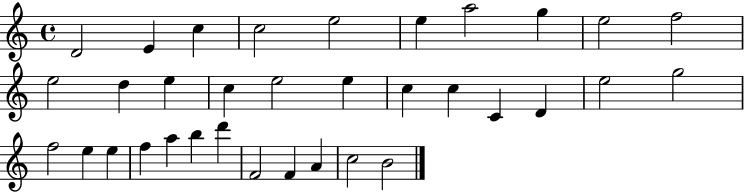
D4/h E4/q C5/q C5/h E5/h E5/q A5/h G5/q E5/h F5/h E5/h D5/q E5/q C5/q E5/h E5/q C5/q C5/q C4/q D4/q E5/h G5/h F5/h E5/q E5/q F5/q A5/q B5/q D6/q F4/h F4/q A4/q C5/h B4/h